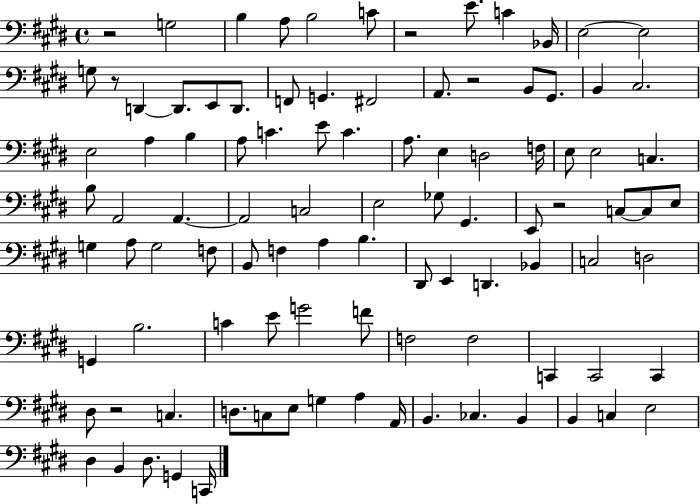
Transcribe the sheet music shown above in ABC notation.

X:1
T:
M:C
L:1/8
K:E clef=bass
z4 =G,4 | B,2 A, B,4 =C | z4 E3/2 =C2 _B,,/2 | E,4- E,4 |
=G, z =D,,2- =D,,3/2 E,, =D,,3/2 | =F,, =G,,3 ^F,,4 | A,,3/2 z4 B,, G,,3/2 | B,,2 C,6 |
E,4 A,2 B,2 | A, =C3 E =C3 | A,3/2 E,2 =D,4 =F,/2 | E, E,4 =C,3 |
B, A,,4 A,,3- | A,,4 =C,4 | E,4 _G, ^G,,3 | E,, z4 =C,- =C, E, |
=G,2 A, =G,4 =F, | B,, =F,2 A,2 B,3 | D,, E,,2 =D,,3 _B,,2 | =C,4 =D,4 |
=G,,2 B,6 | =C2 E =G4 =F | =F,4 =F,4 | =C,,2 =C,,4 =C,,2 |
D, z4 =C,3 | =D,3/2 =C, E, =G,2 A,2 A,,/2 | B,,3 _C,3 B,,2 | B,,2 =C,2 E,4 |
D,2 B,,2 D,3/2 =G,,2 =C,,/2 |]